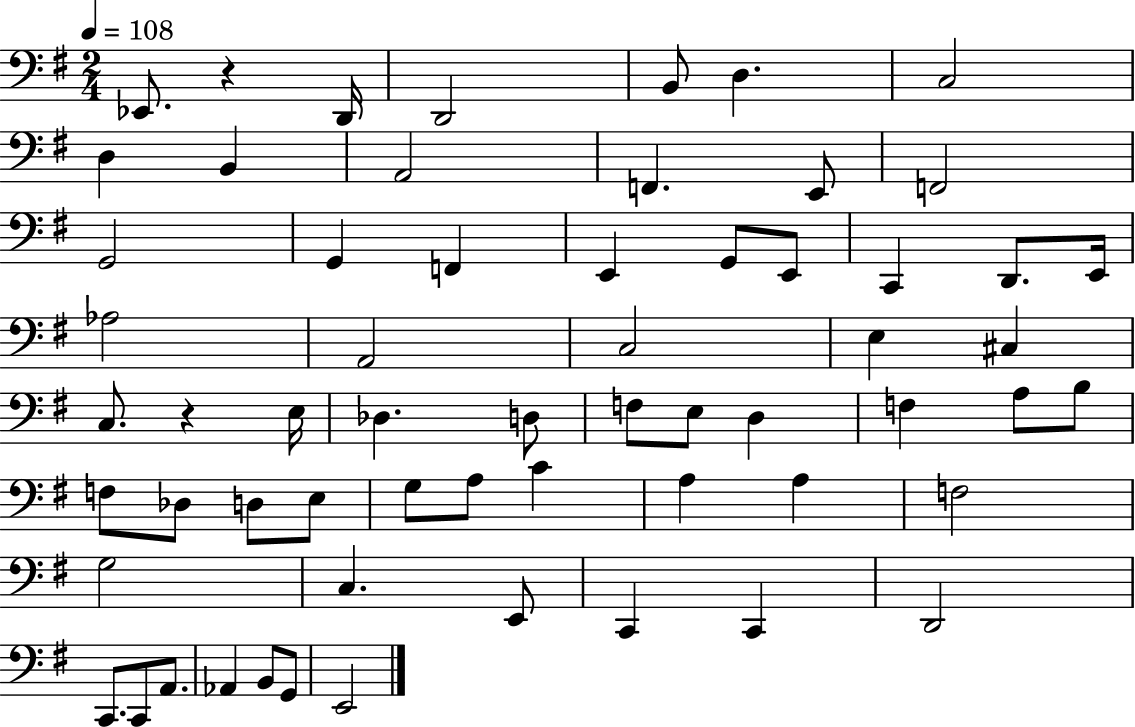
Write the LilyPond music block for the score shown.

{
  \clef bass
  \numericTimeSignature
  \time 2/4
  \key g \major
  \tempo 4 = 108
  ees,8. r4 d,16 | d,2 | b,8 d4. | c2 | \break d4 b,4 | a,2 | f,4. e,8 | f,2 | \break g,2 | g,4 f,4 | e,4 g,8 e,8 | c,4 d,8. e,16 | \break aes2 | a,2 | c2 | e4 cis4 | \break c8. r4 e16 | des4. d8 | f8 e8 d4 | f4 a8 b8 | \break f8 des8 d8 e8 | g8 a8 c'4 | a4 a4 | f2 | \break g2 | c4. e,8 | c,4 c,4 | d,2 | \break c,8. c,8 a,8. | aes,4 b,8 g,8 | e,2 | \bar "|."
}